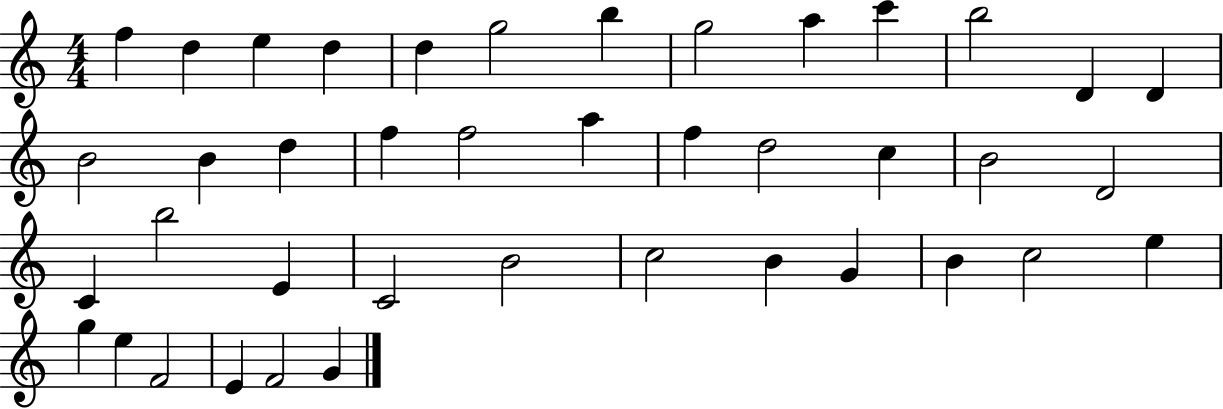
F5/q D5/q E5/q D5/q D5/q G5/h B5/q G5/h A5/q C6/q B5/h D4/q D4/q B4/h B4/q D5/q F5/q F5/h A5/q F5/q D5/h C5/q B4/h D4/h C4/q B5/h E4/q C4/h B4/h C5/h B4/q G4/q B4/q C5/h E5/q G5/q E5/q F4/h E4/q F4/h G4/q